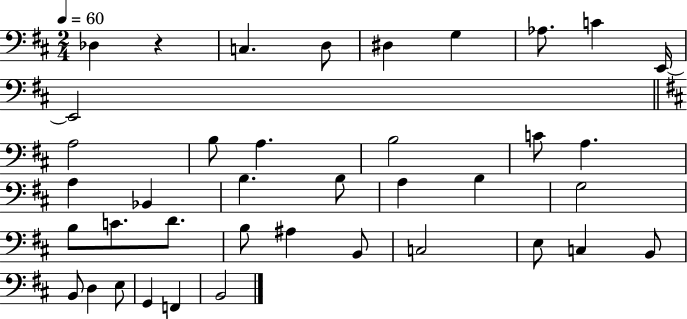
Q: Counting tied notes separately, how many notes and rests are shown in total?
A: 39